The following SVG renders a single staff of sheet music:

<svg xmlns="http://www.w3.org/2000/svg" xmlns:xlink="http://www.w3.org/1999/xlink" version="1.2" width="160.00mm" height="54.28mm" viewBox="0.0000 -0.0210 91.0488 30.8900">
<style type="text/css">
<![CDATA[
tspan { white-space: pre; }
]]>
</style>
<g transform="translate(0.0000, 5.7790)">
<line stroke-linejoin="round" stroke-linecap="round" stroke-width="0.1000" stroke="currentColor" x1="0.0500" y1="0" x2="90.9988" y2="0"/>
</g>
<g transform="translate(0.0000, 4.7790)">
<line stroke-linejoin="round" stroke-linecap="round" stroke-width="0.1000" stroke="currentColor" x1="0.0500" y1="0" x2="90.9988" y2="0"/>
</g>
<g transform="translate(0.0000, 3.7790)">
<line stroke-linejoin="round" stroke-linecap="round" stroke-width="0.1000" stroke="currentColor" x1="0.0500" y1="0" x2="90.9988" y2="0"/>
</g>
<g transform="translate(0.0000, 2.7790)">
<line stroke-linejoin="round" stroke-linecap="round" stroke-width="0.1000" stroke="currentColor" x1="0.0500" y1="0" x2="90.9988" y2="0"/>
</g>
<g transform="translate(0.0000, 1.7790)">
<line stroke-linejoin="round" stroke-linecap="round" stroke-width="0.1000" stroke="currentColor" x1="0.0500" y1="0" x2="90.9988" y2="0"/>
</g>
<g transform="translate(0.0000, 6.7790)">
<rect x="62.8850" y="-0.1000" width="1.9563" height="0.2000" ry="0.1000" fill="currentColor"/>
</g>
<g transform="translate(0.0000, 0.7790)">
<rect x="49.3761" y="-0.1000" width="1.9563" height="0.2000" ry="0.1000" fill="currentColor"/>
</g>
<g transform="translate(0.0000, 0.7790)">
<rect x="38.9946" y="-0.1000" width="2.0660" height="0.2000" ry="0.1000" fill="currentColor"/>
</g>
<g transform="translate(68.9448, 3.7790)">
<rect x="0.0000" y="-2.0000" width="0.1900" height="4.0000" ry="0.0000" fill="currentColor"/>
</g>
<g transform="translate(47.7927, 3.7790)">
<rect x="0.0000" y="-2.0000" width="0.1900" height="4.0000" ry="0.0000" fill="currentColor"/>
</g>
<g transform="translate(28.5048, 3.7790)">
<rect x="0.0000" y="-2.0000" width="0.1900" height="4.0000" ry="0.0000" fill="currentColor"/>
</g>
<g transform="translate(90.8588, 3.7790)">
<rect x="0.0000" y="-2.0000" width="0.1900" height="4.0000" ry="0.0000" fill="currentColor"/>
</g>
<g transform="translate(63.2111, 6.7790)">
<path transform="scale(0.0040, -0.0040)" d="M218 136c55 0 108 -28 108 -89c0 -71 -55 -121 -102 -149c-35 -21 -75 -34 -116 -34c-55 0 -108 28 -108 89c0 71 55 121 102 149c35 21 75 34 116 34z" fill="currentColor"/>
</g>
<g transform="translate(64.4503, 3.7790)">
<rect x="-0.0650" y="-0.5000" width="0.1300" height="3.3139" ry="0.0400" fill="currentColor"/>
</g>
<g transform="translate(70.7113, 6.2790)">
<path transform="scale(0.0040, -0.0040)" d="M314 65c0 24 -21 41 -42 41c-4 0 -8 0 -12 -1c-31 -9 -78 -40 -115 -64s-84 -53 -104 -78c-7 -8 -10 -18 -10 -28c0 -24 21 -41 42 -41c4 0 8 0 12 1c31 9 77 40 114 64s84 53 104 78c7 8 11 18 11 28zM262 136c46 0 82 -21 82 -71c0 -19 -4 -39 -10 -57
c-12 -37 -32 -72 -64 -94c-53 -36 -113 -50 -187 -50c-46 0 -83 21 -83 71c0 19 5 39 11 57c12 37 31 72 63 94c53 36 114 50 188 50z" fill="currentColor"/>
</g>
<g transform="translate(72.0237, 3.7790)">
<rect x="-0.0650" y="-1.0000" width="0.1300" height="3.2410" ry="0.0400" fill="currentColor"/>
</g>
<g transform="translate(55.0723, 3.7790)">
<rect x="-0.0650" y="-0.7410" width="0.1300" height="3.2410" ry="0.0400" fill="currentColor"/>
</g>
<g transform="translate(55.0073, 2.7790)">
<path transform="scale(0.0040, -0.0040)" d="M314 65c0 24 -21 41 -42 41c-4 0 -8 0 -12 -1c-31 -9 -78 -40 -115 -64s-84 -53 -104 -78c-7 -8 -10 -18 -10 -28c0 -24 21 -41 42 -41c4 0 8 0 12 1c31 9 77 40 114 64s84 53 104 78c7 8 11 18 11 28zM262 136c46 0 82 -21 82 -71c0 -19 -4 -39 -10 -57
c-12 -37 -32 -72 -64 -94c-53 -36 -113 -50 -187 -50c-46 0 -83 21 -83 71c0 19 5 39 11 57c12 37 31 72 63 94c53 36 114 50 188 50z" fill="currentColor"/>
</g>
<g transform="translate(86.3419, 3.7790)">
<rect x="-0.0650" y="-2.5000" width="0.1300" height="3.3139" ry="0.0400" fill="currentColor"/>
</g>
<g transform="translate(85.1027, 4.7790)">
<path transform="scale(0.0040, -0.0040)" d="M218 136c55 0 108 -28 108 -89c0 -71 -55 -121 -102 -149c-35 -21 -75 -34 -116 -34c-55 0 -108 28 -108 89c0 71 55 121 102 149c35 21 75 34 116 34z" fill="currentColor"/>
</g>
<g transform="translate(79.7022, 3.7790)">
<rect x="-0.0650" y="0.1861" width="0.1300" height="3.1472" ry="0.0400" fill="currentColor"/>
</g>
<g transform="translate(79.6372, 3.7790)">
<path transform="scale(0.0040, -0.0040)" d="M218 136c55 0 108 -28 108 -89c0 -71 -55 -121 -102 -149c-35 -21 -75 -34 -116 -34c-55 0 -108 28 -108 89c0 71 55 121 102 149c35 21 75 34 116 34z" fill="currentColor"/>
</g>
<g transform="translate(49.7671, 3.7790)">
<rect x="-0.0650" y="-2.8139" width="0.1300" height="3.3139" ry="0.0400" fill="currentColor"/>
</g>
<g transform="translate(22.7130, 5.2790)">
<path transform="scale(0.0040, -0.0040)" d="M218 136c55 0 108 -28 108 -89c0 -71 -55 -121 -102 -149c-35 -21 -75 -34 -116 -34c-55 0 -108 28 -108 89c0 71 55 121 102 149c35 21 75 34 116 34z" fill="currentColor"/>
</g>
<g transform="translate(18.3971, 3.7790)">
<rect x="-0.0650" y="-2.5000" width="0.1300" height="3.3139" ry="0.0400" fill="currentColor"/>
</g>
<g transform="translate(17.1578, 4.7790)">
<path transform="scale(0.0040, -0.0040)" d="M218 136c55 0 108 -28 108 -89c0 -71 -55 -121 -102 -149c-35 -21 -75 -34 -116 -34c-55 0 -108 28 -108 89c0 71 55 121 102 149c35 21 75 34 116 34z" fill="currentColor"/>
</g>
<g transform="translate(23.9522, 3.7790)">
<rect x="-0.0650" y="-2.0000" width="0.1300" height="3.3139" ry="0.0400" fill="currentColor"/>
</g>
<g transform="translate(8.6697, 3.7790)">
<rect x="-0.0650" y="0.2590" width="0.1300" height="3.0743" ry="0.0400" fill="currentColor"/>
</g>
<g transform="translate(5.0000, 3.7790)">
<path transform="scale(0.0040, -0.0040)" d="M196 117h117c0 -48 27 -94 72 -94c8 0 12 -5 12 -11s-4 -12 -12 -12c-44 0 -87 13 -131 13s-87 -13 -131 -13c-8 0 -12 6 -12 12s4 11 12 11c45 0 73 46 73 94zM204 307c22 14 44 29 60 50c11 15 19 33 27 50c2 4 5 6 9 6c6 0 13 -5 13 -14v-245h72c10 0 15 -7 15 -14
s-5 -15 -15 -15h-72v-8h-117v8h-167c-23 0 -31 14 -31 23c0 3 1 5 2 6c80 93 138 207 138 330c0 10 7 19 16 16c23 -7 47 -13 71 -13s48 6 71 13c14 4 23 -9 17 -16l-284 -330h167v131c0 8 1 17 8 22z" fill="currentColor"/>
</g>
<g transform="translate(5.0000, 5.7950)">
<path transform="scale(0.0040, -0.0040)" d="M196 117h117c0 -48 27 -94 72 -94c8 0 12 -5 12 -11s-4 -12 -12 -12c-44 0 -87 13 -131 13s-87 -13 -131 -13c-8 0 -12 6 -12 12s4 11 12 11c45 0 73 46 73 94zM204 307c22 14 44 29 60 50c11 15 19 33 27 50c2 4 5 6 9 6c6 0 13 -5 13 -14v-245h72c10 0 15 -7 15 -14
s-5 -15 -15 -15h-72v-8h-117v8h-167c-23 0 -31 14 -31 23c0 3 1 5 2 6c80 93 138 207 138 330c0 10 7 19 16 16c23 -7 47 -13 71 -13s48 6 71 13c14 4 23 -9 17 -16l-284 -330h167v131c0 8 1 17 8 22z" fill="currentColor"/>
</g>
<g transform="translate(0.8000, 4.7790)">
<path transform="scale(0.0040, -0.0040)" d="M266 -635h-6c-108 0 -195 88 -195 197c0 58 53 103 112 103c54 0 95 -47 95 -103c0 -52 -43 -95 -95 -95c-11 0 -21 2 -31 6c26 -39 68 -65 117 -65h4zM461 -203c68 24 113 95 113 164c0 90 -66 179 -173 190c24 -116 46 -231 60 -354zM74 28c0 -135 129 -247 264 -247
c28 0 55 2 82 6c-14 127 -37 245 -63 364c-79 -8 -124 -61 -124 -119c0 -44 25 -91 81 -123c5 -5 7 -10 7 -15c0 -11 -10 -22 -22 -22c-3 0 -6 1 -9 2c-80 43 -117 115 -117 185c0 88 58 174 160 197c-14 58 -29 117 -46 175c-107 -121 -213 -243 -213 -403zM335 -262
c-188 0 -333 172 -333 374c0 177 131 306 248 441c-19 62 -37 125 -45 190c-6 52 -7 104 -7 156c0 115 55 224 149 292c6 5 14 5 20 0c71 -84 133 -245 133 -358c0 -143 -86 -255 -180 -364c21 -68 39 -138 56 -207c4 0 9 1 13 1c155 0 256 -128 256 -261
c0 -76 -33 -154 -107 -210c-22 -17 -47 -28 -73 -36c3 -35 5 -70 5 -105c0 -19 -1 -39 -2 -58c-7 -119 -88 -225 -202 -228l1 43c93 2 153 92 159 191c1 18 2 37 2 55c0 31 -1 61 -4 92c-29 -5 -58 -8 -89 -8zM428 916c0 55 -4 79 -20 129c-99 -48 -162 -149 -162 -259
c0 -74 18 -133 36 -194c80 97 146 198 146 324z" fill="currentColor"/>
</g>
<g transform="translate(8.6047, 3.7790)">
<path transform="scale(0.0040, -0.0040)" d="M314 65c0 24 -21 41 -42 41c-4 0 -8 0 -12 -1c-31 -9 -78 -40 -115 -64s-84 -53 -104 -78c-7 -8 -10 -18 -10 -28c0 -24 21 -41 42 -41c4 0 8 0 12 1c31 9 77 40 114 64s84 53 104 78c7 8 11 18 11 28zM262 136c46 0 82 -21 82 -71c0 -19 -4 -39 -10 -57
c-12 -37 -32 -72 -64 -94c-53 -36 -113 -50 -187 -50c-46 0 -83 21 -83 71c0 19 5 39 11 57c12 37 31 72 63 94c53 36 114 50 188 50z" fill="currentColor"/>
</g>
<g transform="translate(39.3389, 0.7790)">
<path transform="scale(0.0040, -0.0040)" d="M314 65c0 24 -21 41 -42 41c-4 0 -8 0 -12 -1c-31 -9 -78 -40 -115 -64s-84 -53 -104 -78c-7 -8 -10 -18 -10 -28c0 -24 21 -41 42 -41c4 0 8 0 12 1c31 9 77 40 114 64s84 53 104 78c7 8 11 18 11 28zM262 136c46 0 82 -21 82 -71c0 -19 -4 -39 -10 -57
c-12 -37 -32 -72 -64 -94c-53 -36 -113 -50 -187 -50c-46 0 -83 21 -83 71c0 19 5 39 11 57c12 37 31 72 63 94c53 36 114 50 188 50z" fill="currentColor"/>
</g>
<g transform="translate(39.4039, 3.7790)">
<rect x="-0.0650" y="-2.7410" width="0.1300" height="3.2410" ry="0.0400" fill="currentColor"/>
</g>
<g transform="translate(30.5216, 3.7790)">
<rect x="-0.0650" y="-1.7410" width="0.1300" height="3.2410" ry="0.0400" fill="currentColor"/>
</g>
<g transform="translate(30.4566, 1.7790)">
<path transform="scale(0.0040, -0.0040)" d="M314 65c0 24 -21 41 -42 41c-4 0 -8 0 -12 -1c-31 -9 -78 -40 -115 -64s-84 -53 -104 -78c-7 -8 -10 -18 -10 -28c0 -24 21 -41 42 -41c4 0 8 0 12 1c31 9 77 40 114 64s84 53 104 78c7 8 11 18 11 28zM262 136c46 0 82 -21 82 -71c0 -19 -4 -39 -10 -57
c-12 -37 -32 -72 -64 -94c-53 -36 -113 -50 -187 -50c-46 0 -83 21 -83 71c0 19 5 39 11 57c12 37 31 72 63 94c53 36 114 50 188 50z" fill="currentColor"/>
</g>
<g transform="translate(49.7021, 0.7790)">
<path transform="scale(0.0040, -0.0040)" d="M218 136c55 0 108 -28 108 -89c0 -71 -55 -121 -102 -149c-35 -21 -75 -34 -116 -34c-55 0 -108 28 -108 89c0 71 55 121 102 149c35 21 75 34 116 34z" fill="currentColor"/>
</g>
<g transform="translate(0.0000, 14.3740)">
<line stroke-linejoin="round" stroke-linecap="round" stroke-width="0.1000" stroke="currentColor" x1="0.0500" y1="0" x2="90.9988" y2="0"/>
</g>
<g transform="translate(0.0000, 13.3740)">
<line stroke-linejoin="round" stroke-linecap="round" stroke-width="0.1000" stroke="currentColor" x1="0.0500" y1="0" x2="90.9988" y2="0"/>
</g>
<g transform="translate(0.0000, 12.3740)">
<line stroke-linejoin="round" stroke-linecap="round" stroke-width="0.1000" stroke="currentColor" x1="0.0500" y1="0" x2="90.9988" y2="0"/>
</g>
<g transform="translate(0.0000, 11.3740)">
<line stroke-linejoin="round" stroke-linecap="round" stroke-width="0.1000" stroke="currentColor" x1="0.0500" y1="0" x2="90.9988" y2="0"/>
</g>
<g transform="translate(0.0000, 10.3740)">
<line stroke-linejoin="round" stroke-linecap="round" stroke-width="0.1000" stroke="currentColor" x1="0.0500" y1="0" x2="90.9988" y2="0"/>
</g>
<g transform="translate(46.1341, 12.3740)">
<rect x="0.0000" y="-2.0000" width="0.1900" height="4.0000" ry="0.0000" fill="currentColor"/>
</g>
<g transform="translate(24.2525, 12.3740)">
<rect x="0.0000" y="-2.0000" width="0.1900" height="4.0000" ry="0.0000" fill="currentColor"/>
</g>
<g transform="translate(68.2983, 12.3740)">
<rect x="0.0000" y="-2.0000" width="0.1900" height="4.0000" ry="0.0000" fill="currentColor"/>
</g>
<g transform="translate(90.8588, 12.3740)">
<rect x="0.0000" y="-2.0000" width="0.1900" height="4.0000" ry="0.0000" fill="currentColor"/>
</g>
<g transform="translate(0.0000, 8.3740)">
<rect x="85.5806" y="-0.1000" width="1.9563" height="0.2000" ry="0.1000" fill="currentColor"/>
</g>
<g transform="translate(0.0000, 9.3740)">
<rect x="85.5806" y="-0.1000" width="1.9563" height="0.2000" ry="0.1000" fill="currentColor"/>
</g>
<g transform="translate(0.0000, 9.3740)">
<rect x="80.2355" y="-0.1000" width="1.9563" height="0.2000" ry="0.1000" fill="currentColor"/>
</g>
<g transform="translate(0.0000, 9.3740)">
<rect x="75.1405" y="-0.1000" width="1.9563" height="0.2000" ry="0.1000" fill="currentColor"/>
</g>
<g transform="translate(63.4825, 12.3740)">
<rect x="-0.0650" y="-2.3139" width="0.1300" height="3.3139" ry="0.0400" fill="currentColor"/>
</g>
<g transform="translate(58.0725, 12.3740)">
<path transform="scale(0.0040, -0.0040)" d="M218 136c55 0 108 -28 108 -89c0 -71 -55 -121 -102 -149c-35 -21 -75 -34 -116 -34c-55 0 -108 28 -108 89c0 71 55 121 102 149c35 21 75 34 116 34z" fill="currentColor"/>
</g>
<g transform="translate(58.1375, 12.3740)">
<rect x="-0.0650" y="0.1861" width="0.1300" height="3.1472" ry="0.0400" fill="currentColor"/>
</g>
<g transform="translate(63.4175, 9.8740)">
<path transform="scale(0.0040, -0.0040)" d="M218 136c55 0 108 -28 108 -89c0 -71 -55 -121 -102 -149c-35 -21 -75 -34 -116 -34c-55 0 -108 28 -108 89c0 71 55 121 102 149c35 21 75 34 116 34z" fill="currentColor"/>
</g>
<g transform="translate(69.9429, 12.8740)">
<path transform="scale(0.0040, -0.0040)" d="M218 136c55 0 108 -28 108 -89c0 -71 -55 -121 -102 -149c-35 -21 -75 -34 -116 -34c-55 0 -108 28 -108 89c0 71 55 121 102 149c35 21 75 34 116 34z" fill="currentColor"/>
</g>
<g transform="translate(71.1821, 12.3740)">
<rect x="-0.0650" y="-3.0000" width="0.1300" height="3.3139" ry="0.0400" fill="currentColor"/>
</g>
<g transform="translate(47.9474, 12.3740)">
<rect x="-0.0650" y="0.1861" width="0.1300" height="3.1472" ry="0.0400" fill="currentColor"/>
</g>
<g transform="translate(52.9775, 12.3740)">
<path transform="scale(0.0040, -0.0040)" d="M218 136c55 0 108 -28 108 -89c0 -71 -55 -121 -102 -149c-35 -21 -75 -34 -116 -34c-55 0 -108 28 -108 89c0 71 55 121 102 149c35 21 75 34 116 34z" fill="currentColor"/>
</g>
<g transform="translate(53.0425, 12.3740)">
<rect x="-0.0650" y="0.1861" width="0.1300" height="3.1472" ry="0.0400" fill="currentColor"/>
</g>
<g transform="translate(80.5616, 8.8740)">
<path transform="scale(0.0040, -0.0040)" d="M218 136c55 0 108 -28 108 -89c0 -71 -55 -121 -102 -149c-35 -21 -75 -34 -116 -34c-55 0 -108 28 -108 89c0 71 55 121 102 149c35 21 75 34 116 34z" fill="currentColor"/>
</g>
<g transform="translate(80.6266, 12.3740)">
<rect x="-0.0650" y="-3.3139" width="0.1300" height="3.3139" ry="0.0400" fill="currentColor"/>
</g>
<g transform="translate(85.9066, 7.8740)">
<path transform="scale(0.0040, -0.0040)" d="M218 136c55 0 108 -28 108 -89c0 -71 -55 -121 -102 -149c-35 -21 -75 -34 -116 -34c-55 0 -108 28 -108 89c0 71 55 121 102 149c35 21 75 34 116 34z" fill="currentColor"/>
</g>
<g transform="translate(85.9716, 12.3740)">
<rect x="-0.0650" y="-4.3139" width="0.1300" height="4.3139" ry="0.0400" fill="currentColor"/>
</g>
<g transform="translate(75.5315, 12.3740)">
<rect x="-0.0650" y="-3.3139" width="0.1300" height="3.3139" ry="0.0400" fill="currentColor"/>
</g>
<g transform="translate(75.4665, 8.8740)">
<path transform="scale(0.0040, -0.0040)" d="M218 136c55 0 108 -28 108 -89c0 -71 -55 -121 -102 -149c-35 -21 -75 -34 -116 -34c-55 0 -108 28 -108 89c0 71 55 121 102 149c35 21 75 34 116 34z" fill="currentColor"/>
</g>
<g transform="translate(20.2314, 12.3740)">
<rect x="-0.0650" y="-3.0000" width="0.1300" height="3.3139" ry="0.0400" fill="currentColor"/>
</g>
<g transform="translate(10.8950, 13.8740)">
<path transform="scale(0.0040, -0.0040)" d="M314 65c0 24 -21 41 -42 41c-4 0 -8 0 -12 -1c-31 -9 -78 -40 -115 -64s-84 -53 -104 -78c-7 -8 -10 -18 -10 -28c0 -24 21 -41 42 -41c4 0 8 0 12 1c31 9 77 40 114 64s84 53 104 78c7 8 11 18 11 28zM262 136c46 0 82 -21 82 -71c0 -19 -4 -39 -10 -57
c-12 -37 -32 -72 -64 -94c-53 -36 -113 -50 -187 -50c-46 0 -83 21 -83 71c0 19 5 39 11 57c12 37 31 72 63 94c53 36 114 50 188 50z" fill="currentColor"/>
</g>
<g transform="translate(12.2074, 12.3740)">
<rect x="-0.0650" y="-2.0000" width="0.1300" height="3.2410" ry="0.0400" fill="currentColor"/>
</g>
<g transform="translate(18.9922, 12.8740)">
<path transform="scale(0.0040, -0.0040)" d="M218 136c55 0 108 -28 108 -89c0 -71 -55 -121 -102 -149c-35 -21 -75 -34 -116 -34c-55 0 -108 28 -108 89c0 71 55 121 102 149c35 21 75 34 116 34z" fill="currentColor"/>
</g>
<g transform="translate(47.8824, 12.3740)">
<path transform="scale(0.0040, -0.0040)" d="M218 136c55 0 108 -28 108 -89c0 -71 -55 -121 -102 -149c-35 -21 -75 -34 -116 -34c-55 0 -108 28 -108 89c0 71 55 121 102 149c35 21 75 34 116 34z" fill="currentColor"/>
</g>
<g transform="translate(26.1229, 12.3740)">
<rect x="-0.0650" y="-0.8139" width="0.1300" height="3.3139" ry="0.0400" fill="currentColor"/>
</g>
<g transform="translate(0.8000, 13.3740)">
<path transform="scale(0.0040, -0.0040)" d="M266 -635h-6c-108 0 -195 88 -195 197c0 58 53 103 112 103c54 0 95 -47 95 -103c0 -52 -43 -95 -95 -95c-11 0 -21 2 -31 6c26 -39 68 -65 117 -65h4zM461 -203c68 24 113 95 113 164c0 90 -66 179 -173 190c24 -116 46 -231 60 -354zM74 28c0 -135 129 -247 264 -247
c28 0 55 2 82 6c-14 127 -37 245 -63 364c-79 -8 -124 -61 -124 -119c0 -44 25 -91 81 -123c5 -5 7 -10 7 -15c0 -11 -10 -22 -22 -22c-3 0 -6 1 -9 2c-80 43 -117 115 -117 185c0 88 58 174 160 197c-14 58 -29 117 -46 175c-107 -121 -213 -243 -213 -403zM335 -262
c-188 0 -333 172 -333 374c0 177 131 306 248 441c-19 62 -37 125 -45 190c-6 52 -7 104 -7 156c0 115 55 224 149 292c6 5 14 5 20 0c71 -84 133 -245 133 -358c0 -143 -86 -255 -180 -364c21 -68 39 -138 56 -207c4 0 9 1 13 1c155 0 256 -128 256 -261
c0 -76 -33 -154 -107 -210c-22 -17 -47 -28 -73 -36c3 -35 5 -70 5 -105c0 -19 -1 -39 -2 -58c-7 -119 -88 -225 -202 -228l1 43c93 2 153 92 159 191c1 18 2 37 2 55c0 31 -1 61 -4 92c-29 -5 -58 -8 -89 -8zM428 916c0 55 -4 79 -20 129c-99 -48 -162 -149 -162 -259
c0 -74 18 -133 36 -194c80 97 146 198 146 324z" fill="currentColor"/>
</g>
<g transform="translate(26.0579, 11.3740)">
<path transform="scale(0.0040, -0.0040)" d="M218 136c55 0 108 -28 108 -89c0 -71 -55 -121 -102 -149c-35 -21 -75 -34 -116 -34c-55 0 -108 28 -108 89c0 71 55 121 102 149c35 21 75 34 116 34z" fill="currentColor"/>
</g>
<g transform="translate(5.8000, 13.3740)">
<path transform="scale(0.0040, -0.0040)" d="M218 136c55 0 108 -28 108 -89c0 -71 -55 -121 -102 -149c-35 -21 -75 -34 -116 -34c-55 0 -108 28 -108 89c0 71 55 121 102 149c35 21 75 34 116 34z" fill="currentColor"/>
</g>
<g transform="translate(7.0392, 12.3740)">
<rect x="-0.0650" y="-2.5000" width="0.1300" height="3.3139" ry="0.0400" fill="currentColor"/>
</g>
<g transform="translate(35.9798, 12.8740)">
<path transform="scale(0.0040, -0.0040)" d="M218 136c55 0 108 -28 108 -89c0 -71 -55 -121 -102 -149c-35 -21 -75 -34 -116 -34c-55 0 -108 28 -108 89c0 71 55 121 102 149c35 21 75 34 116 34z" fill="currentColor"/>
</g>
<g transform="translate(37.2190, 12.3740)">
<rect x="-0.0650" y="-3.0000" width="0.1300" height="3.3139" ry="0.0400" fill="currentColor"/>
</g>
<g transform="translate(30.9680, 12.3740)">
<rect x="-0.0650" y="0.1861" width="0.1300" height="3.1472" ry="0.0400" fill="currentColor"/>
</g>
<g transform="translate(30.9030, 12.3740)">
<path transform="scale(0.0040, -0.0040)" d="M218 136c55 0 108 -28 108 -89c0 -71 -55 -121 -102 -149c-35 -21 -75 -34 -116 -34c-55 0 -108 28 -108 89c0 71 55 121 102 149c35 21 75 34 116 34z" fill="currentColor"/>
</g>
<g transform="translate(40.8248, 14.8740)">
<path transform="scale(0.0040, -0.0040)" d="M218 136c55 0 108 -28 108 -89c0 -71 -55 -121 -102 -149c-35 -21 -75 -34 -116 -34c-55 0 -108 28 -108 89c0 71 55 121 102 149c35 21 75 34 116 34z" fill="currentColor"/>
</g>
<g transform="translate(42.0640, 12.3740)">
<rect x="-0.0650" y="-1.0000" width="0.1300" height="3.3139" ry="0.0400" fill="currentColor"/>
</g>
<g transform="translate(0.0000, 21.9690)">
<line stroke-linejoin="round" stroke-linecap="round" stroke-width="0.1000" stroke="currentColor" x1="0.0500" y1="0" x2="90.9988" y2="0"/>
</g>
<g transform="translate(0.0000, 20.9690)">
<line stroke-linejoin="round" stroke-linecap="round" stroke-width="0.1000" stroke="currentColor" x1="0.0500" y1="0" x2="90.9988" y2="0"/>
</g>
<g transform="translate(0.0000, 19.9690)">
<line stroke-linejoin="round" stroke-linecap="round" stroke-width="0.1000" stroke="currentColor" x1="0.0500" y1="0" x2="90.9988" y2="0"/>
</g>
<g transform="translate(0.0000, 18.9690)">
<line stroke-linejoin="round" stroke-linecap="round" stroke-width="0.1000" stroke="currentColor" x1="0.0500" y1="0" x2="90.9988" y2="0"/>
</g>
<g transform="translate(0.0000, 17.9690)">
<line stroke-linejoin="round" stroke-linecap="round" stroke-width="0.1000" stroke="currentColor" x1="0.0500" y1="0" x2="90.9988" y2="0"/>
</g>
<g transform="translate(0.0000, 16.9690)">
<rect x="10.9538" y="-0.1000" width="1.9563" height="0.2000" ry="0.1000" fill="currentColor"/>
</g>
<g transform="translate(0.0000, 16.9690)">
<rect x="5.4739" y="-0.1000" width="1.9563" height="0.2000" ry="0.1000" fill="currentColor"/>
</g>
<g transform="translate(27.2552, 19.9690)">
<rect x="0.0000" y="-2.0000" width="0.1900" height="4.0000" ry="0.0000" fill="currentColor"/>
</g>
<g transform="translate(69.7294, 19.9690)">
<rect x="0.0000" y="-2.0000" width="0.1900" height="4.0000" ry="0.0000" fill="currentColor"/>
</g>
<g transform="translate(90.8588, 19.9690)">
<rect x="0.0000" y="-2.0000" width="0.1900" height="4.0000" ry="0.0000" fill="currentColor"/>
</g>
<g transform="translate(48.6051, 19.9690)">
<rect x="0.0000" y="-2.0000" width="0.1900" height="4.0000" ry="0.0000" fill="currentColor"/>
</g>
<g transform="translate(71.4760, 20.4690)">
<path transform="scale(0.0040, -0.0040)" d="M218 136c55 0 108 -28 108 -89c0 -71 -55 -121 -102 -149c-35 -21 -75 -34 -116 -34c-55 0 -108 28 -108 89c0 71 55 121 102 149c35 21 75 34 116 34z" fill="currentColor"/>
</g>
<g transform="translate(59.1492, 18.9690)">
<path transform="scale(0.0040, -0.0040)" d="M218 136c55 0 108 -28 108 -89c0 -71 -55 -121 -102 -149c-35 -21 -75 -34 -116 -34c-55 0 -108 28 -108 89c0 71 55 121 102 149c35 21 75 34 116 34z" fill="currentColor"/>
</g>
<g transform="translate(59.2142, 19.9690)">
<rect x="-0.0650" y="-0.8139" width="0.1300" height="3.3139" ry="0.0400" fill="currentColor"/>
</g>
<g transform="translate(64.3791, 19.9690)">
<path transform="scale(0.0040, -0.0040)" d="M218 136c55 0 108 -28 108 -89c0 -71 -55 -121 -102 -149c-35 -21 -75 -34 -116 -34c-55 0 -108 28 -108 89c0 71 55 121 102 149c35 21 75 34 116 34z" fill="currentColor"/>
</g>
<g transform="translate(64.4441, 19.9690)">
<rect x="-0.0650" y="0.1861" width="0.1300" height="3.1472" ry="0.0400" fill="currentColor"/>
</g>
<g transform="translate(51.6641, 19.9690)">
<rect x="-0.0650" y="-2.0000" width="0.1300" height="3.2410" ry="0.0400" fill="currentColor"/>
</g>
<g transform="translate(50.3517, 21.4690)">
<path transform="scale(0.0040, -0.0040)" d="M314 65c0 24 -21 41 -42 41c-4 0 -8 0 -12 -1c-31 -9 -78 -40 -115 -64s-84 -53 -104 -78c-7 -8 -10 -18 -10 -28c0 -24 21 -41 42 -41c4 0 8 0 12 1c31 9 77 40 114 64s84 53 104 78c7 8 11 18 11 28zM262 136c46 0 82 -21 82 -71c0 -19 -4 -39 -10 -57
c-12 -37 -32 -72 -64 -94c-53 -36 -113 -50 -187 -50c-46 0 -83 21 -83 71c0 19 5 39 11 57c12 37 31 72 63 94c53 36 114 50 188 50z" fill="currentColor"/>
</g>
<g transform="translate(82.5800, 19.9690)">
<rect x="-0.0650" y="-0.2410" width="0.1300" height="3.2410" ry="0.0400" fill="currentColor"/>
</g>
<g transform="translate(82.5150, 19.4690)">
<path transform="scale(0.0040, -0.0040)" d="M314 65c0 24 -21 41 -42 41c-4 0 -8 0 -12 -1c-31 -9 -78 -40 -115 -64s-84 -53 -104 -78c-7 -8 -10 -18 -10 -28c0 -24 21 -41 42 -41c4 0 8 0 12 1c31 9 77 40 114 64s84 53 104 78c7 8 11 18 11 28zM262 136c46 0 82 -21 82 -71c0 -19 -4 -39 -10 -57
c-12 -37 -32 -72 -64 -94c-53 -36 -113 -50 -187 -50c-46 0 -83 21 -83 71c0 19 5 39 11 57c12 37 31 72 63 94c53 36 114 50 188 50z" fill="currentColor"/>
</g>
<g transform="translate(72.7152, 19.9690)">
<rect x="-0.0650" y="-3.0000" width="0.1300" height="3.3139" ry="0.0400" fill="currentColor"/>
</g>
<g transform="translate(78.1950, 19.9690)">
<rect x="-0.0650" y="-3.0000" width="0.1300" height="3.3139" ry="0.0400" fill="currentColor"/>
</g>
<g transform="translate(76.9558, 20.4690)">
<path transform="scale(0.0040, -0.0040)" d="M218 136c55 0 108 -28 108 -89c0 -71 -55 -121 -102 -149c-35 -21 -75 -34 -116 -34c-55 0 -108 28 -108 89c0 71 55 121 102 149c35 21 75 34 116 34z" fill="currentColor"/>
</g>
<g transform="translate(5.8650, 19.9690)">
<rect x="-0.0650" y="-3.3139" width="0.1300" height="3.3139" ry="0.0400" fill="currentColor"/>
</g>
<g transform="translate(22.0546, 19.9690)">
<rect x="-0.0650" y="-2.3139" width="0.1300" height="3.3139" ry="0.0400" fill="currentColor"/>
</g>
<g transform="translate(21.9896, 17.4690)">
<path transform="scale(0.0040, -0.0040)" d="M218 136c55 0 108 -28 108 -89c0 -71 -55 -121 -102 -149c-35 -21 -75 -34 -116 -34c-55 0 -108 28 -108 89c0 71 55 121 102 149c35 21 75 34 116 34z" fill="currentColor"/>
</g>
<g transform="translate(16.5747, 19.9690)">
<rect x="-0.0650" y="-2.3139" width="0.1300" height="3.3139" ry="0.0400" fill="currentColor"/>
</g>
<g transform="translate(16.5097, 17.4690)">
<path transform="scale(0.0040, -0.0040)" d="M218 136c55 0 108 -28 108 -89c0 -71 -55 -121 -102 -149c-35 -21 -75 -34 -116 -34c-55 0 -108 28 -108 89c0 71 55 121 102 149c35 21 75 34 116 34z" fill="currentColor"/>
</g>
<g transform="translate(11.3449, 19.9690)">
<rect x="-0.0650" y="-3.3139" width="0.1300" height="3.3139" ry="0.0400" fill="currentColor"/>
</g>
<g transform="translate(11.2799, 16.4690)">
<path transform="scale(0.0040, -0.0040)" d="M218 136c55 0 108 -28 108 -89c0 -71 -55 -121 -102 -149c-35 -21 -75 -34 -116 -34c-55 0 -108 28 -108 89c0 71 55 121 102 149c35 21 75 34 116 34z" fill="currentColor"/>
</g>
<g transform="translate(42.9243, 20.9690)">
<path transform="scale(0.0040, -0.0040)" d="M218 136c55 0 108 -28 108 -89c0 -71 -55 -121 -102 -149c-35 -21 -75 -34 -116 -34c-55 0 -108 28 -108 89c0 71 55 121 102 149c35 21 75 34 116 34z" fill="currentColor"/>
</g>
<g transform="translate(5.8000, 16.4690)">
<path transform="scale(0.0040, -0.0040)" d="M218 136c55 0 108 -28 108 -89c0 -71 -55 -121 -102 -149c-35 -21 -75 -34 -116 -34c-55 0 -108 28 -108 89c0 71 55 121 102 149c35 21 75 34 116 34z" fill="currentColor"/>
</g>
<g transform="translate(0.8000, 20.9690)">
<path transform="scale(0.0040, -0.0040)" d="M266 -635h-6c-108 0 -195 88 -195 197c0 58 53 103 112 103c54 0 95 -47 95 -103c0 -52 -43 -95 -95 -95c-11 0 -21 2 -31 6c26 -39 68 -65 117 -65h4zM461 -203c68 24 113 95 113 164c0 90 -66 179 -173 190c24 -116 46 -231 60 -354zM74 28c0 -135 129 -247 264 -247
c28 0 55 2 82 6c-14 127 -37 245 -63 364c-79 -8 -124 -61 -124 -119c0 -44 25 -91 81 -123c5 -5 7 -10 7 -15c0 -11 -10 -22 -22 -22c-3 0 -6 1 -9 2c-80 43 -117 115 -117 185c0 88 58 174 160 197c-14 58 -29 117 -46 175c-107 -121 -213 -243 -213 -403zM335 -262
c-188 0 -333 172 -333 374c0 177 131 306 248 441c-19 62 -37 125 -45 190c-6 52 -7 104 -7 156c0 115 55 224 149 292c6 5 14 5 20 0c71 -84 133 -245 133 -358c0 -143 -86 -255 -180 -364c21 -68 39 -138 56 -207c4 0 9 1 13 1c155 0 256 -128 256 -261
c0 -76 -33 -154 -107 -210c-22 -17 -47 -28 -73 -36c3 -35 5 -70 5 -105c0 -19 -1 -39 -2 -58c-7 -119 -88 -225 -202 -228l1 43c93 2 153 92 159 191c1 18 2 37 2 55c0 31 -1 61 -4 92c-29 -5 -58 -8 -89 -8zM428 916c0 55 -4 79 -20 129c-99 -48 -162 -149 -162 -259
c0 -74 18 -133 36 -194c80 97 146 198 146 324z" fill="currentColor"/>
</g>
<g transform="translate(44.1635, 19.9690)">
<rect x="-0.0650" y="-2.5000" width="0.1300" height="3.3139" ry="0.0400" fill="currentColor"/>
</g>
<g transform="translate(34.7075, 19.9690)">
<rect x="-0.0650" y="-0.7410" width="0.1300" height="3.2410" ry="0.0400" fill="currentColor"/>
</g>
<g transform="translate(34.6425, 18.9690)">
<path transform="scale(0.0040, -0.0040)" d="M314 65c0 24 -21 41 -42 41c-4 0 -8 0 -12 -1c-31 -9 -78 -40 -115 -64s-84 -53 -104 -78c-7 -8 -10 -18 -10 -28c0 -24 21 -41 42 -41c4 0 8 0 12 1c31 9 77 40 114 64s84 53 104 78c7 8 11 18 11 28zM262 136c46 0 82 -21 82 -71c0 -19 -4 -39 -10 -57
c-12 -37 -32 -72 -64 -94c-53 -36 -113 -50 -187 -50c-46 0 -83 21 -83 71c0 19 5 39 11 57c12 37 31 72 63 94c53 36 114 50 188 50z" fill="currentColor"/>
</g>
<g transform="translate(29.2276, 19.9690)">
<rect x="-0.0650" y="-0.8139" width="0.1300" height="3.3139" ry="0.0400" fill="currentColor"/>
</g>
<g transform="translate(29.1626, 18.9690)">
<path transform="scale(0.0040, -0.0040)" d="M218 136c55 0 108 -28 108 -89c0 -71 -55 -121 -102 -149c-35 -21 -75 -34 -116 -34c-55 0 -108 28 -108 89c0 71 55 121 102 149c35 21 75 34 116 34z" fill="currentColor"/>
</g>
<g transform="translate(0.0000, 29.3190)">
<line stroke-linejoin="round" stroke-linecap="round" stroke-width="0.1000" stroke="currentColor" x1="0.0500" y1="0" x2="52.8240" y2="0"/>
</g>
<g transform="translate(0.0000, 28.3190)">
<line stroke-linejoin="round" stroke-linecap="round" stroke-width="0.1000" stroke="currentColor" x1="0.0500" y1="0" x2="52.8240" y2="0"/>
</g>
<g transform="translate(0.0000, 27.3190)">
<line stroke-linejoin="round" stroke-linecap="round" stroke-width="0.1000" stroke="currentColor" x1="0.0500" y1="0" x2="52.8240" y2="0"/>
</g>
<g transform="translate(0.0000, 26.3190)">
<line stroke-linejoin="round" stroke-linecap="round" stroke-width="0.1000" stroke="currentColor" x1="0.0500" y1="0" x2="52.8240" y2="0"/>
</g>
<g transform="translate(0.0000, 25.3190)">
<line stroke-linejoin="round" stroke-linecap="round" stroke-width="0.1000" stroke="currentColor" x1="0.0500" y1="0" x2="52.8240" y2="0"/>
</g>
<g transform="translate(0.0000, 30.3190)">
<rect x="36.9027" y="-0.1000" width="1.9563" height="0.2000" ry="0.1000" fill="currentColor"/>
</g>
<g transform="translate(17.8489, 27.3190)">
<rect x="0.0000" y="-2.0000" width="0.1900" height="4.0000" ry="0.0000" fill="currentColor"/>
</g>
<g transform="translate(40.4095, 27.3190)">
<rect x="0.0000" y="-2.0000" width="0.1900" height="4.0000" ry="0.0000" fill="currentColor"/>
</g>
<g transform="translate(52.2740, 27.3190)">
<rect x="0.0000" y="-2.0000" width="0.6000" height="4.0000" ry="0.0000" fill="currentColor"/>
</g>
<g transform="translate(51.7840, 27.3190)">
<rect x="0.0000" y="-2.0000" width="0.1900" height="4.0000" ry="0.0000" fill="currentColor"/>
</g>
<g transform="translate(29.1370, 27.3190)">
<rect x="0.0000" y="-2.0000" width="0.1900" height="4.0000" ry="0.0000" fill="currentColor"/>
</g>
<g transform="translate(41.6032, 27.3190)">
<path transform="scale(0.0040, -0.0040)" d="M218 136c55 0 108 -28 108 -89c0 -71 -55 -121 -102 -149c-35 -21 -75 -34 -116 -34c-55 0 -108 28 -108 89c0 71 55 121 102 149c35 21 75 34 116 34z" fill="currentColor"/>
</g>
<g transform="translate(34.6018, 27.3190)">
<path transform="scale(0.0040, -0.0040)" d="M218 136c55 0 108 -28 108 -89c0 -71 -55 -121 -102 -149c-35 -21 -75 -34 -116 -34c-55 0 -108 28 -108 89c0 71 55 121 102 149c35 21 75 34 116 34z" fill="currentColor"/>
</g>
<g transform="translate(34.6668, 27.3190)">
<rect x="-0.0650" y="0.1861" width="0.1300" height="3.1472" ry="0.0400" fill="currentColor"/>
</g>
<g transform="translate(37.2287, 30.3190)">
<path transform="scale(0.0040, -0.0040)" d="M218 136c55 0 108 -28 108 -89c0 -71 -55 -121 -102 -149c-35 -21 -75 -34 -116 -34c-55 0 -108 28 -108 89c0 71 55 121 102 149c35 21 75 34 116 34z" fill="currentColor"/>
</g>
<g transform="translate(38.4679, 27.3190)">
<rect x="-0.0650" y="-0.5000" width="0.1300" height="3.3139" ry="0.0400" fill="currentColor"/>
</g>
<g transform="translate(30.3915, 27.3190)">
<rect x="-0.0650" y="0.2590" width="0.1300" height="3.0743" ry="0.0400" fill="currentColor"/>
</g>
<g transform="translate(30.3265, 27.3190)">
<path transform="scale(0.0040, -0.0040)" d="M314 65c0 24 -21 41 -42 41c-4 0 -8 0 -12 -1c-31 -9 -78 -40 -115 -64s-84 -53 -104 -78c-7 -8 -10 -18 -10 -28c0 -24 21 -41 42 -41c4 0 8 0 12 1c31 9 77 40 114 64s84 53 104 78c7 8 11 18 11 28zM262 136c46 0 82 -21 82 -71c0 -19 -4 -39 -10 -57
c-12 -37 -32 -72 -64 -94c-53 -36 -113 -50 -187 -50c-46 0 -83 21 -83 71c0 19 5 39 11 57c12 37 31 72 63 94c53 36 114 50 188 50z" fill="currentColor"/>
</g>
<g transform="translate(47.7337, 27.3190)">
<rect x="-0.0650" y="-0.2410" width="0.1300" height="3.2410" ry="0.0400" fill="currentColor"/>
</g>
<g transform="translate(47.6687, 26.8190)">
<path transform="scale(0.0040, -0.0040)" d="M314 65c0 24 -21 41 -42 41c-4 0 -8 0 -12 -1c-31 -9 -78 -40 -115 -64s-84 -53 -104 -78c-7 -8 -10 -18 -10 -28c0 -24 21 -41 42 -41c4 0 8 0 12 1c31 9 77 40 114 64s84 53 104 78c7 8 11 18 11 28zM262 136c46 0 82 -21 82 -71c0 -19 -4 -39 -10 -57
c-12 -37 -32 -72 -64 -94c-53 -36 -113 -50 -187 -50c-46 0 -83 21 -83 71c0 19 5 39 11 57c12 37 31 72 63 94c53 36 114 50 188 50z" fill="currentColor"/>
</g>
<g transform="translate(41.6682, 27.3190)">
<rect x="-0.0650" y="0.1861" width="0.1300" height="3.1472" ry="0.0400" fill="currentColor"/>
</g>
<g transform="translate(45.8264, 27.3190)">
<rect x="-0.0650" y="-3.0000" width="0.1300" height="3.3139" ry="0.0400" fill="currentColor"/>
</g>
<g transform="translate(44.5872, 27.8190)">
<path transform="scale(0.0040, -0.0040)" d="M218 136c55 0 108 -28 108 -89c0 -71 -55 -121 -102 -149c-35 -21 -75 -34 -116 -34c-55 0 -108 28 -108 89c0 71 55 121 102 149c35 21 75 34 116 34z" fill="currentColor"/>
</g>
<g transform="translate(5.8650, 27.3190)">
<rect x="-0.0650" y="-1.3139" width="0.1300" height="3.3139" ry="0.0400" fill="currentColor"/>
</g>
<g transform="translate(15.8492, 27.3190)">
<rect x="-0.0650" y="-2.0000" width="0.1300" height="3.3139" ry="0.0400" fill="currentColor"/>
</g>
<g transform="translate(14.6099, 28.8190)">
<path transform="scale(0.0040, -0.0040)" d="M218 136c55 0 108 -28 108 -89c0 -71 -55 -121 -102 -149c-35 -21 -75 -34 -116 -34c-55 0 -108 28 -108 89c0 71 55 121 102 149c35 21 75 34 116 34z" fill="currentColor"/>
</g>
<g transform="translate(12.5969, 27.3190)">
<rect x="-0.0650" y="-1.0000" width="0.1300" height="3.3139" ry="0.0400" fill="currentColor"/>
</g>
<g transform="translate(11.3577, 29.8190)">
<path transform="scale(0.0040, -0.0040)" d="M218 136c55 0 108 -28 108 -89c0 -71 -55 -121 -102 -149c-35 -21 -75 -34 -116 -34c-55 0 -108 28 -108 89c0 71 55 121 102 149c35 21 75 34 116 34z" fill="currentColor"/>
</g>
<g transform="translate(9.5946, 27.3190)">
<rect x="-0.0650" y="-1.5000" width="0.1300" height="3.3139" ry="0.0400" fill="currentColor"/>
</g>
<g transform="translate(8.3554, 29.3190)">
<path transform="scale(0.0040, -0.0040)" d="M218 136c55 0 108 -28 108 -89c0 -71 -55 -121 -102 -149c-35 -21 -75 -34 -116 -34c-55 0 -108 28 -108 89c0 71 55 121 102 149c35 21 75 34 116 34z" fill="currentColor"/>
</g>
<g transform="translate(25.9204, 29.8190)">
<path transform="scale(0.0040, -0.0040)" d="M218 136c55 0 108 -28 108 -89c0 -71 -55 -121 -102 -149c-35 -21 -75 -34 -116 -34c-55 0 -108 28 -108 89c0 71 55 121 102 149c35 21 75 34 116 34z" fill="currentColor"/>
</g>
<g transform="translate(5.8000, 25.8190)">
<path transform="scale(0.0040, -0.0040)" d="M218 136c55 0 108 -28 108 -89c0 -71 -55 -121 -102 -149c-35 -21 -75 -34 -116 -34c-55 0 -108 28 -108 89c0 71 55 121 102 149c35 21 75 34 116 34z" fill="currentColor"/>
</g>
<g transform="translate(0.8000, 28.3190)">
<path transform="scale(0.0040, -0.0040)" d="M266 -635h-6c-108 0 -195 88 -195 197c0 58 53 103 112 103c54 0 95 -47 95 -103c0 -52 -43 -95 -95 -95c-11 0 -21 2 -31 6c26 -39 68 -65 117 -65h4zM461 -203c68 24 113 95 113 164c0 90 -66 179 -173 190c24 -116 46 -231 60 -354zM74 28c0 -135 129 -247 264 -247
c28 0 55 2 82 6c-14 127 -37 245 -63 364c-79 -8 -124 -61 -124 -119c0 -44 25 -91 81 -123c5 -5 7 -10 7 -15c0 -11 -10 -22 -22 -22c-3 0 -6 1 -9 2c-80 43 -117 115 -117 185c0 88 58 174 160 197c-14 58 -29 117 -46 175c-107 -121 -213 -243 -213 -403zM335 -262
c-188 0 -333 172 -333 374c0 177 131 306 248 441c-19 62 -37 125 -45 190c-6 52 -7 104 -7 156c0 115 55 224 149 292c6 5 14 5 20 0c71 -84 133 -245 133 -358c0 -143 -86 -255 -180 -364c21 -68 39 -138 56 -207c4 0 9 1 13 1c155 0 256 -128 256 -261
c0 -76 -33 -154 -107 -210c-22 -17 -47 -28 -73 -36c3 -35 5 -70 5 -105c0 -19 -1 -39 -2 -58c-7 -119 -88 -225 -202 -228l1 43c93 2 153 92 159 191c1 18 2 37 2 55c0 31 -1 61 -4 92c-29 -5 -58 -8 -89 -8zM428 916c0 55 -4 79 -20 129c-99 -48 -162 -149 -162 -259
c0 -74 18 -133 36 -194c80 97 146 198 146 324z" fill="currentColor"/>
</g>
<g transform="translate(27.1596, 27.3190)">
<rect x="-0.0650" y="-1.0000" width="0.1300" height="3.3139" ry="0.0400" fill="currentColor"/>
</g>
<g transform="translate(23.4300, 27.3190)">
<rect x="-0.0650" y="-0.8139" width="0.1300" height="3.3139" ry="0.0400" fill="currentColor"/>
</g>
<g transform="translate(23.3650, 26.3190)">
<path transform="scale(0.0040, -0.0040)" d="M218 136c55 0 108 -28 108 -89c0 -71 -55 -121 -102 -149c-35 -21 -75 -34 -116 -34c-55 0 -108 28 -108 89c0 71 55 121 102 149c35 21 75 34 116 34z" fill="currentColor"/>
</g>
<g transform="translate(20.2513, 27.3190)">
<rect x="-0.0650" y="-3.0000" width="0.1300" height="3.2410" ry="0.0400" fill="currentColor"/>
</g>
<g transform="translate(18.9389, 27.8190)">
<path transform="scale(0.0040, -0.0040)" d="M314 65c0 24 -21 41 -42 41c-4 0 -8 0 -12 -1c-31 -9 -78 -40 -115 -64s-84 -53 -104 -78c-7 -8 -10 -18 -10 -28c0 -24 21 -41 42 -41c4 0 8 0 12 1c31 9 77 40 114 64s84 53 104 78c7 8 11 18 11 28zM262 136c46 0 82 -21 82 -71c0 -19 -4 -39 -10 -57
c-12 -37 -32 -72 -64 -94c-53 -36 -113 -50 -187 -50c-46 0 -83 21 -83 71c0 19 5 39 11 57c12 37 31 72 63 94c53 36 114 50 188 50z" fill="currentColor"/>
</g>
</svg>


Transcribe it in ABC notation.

X:1
T:
M:4/4
L:1/8
K:C
B4 G2 F2 | f4 a4 | a2 d4 C2 | D4 B2 G2 |
G2 F4 A2 | d2 B2 A2 D2 | B2 B2 B2 g2 | A2 b2 b2 d'2 |
b2 b2 g2 g2 | d2 d4 G2 | F4 d2 B2 | A2 A2 c4 |
e2 E2 D2 F2 | A4 d2 D2 | B4 B2 C2 | B2 A2 c4 |]